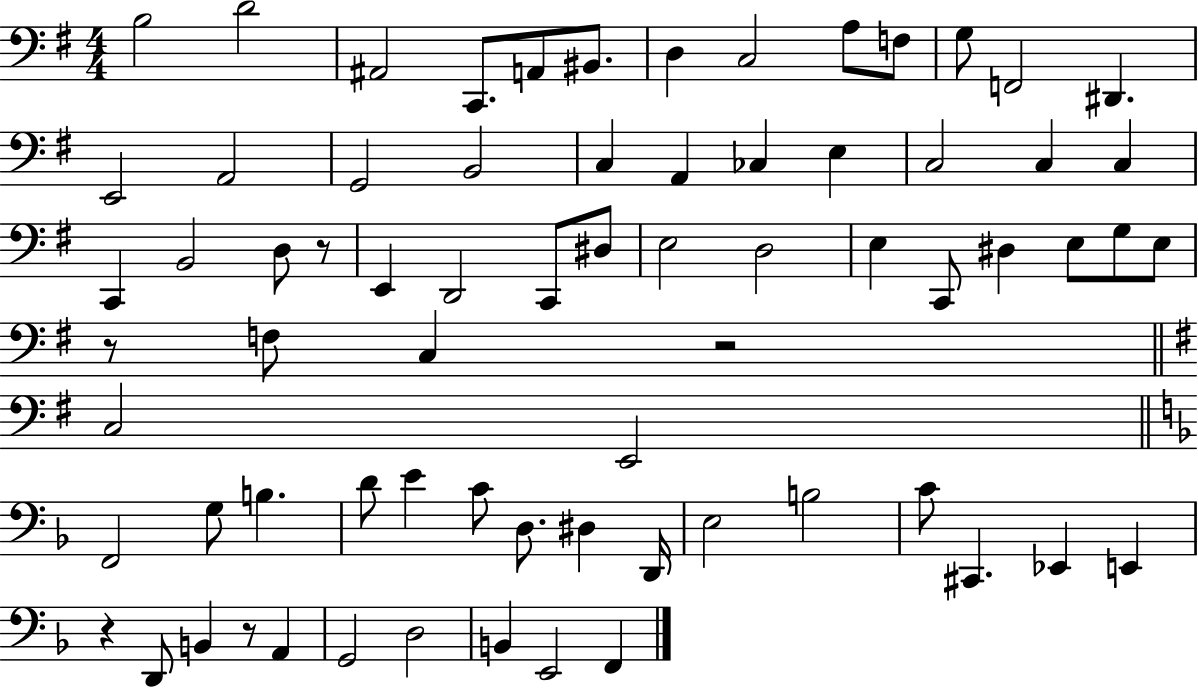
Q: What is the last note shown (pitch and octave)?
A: F2